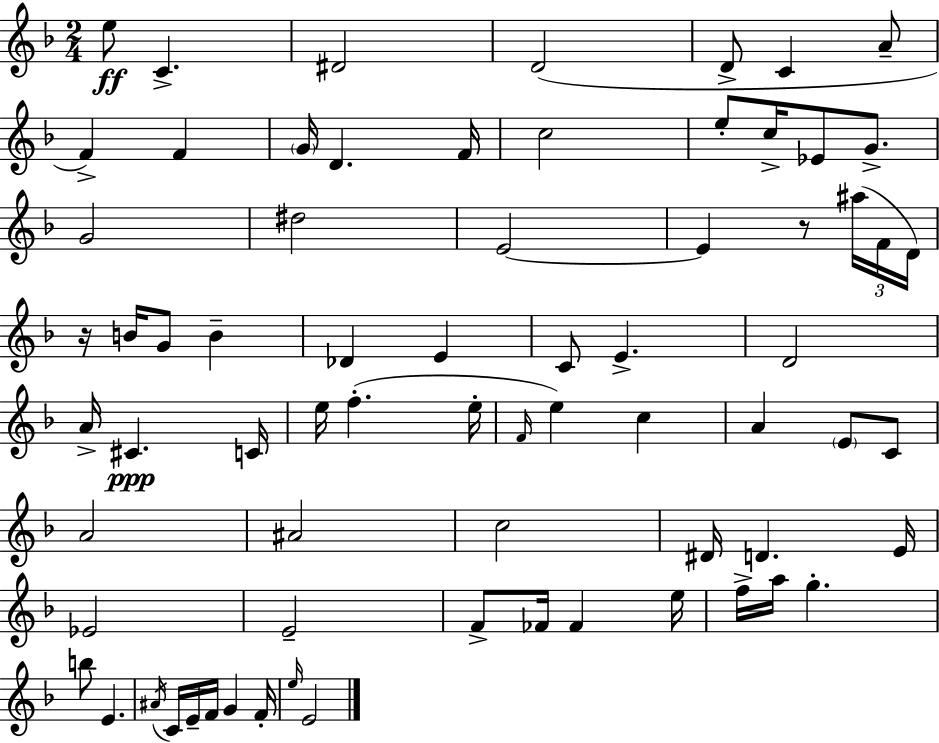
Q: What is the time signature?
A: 2/4